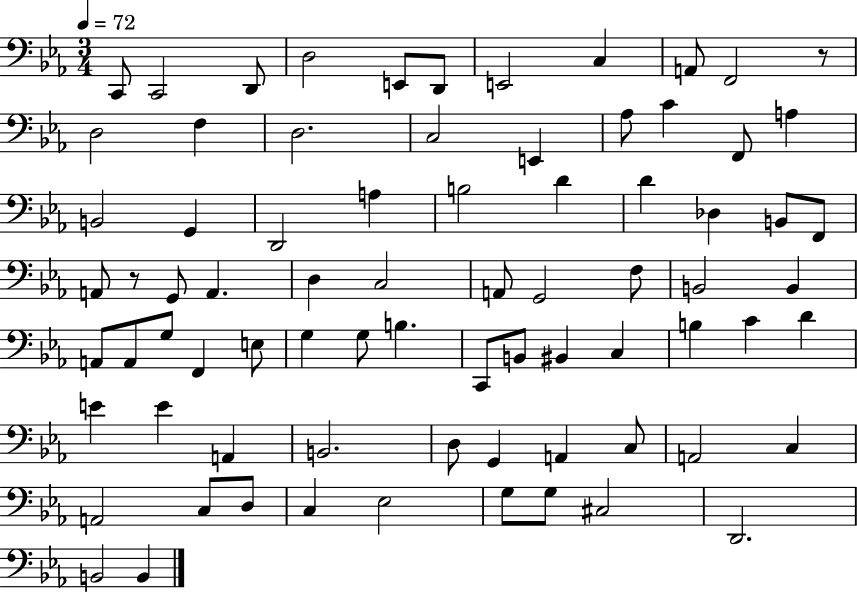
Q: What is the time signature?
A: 3/4